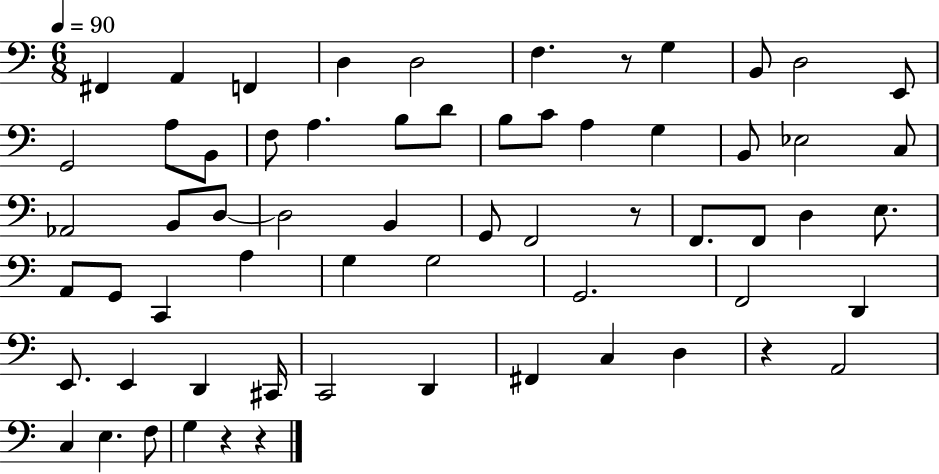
X:1
T:
M:6/8
L:1/8
Q:1/4=90
K:C clef=bass
^F,,2 A,,2 =F,,2 | D,2 D,4 | F,3 z G,2 | B,, D,4 E,, |
G,,4 A, B,, | F, A,3 B, D | B, C A,2 G,2 | B,, _E,4 C, |
_A,,4 B,, D,- | D,4 B,,2 | G,, F,,4 z | F,,3/2 F,, D,2 E,3/2 |
A,, G,, C,,2 A,2 | G,2 G,4 | G,,6 | F,,4 D,,2 |
E,,3/2 E,,2 D,,2 ^C,,/2 | C,,4 D,,2 | ^F,,2 C,2 D,2 | z2 A,,4 |
C,2 E,3 F, | G,2 z2 z2 |]